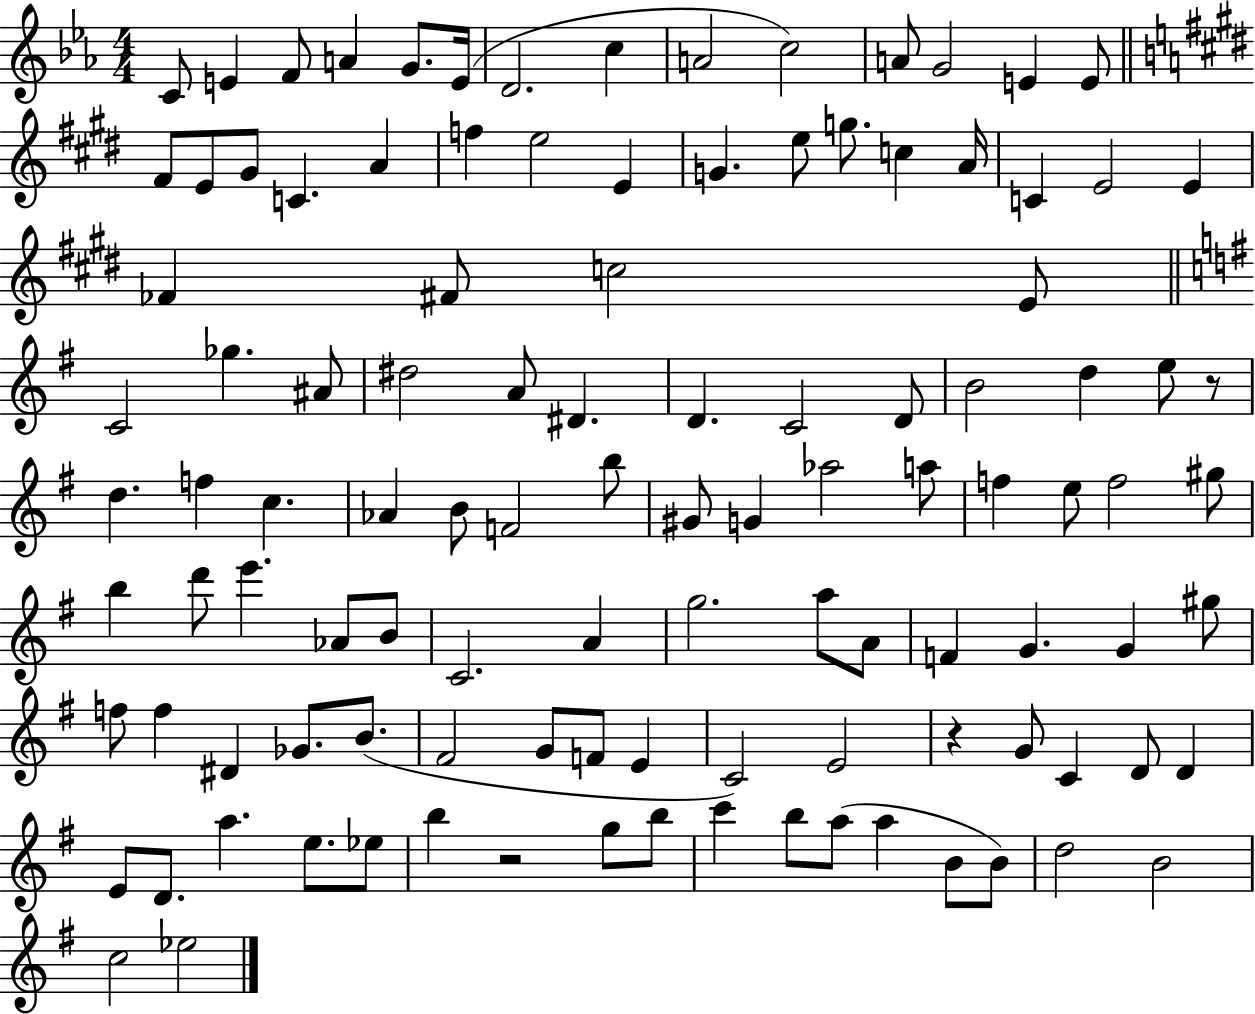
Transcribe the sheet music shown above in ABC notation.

X:1
T:
M:4/4
L:1/8
K:Eb
C =E2 F =A2 G3/2 (=E/2 | D6 c2 | =A4 c4) | =A G4 =E2 =E ||
K:E
F E G =C3 A2 | =f2 e4 E2 | =G3 e =g3/2 =c2 A/2 | =C2 E4 E2 |
_F2 ^F =c4 E ||
K:Em
C4 _g3 ^A | ^d4 A ^D3 | D3 C4 D | B4 d2 e z |
d3 =f2 c3 | _A2 B =F4 b | ^G =G2 _a4 =a | =f2 e =f4 ^g |
b2 d' e'3 _A B | C6 A2 | g6 a A | =F2 G3 G2 ^g |
=f =f2 ^D2 _G3/2 (B3/2 | F4 G =F E2 | C4) E4 | z2 G C2 D D2 |
E D3/2 a3 e3/2 _e | b2 z4 g b | c'2 b (a a2 B B) | d4 B4 |
c4 _e4 |]